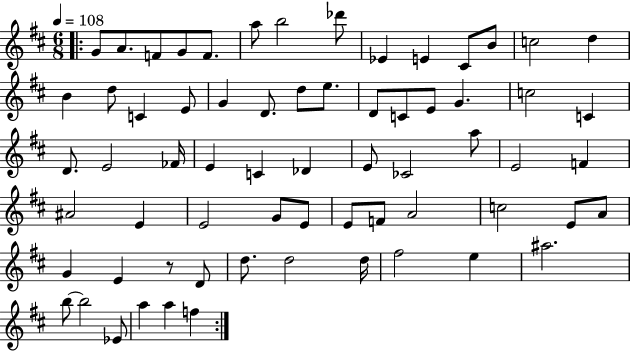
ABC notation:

X:1
T:
M:6/8
L:1/8
Q:1/4=108
K:D
|: G A3/2 =F G =F3/2 | a b4 _d' | _E2 =E2 C B | =c4 d2 |
B2 d =C2 E | G2 D3/2 d e3/2 | D =C E G3 | =c4 =C2 |
D3/2 E4 _F/2 | E2 =C2 _D2 | E _C4 a | E4 =F2 |
^A4 E2 | E4 G E | E =F A4 | =c4 E A |
G2 E2 z D | d3/2 d4 d/2 | f4 e2 | ^a6 |
b- b4 _E | a2 a2 =f2 :|